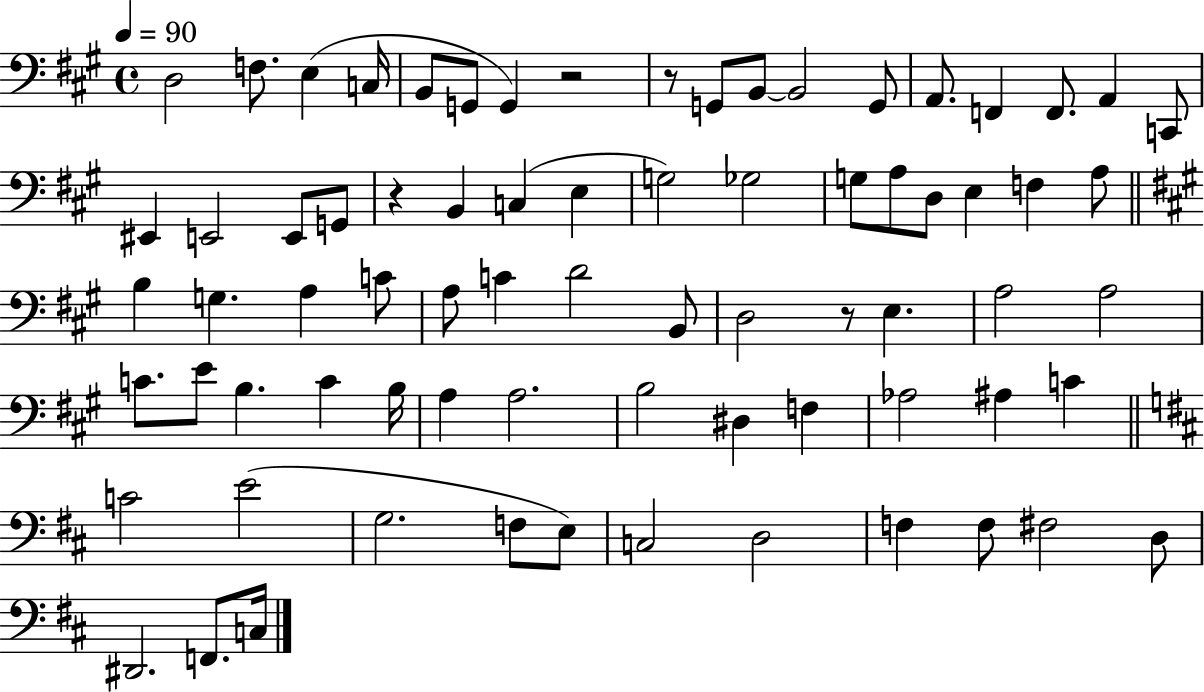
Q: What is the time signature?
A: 4/4